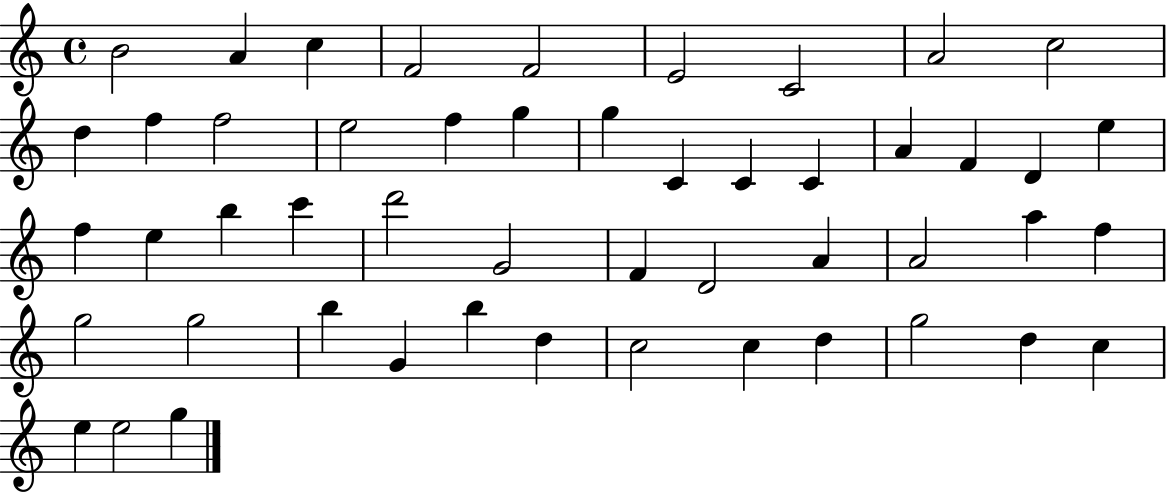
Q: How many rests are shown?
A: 0